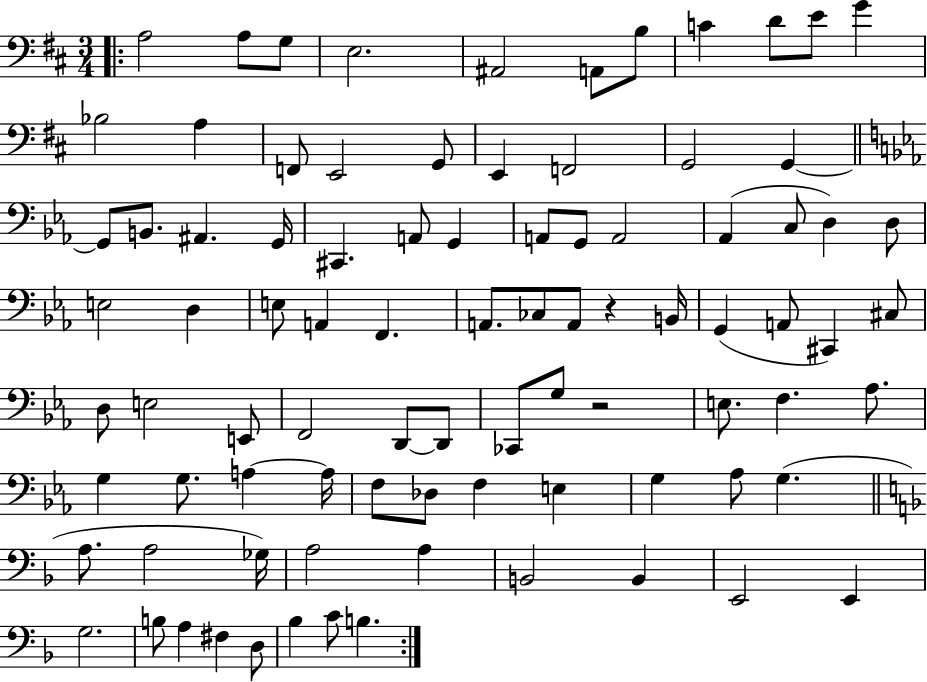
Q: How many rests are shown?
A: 2